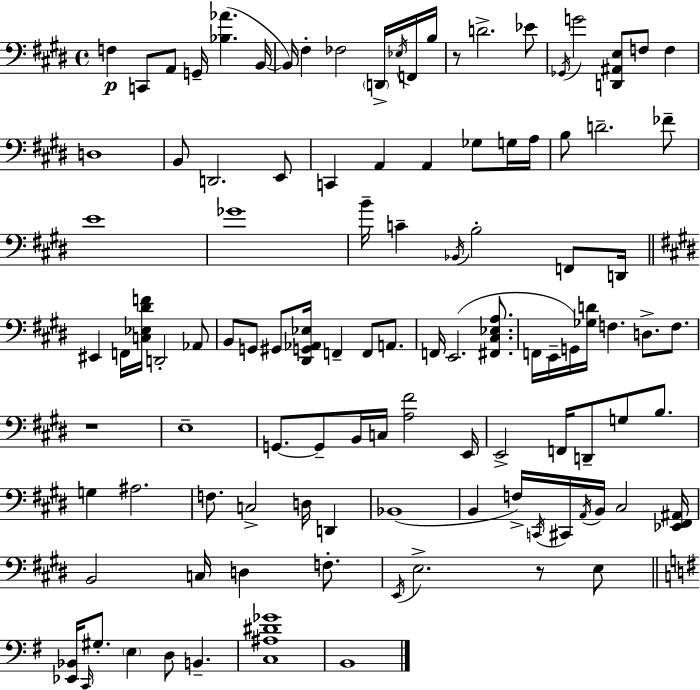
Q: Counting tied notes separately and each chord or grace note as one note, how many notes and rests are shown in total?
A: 108